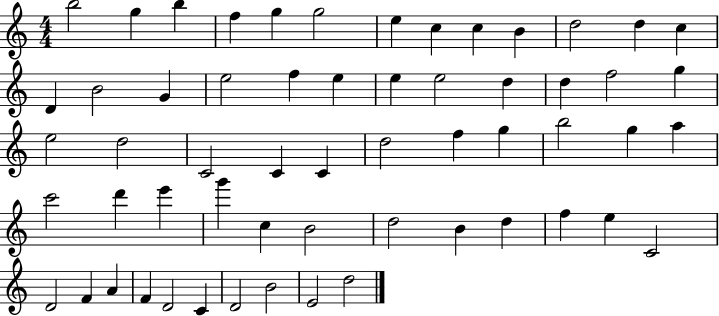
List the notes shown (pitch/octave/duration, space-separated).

B5/h G5/q B5/q F5/q G5/q G5/h E5/q C5/q C5/q B4/q D5/h D5/q C5/q D4/q B4/h G4/q E5/h F5/q E5/q E5/q E5/h D5/q D5/q F5/h G5/q E5/h D5/h C4/h C4/q C4/q D5/h F5/q G5/q B5/h G5/q A5/q C6/h D6/q E6/q G6/q C5/q B4/h D5/h B4/q D5/q F5/q E5/q C4/h D4/h F4/q A4/q F4/q D4/h C4/q D4/h B4/h E4/h D5/h